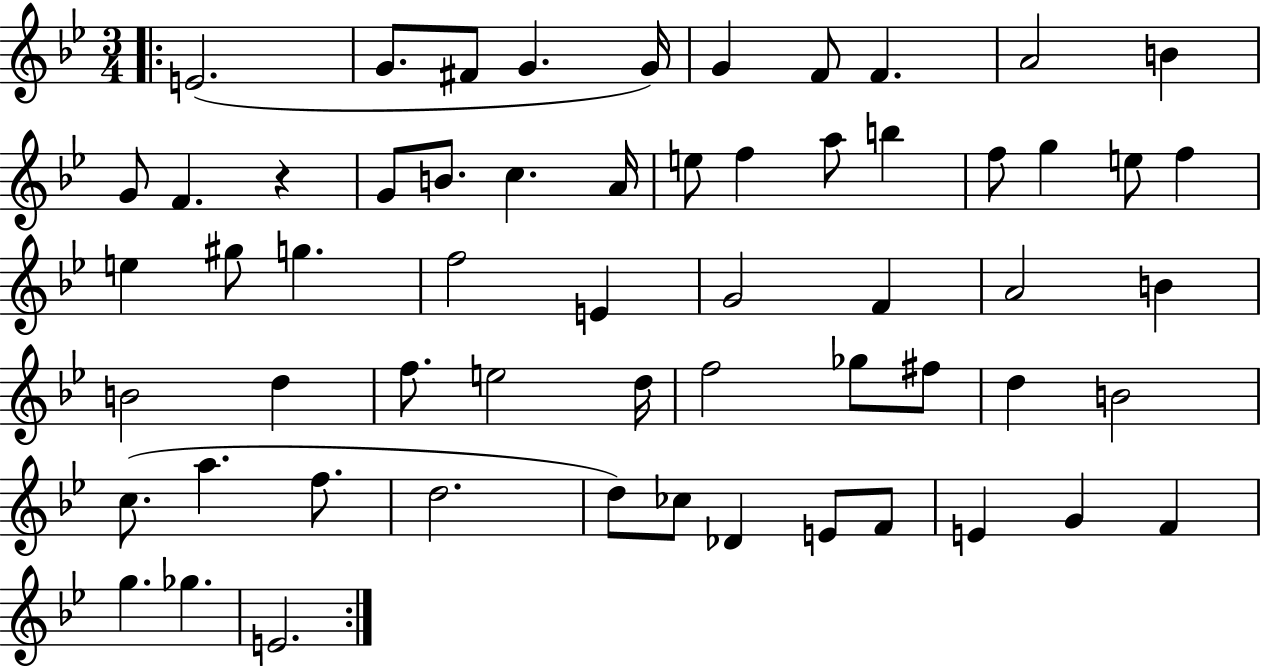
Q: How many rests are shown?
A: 1